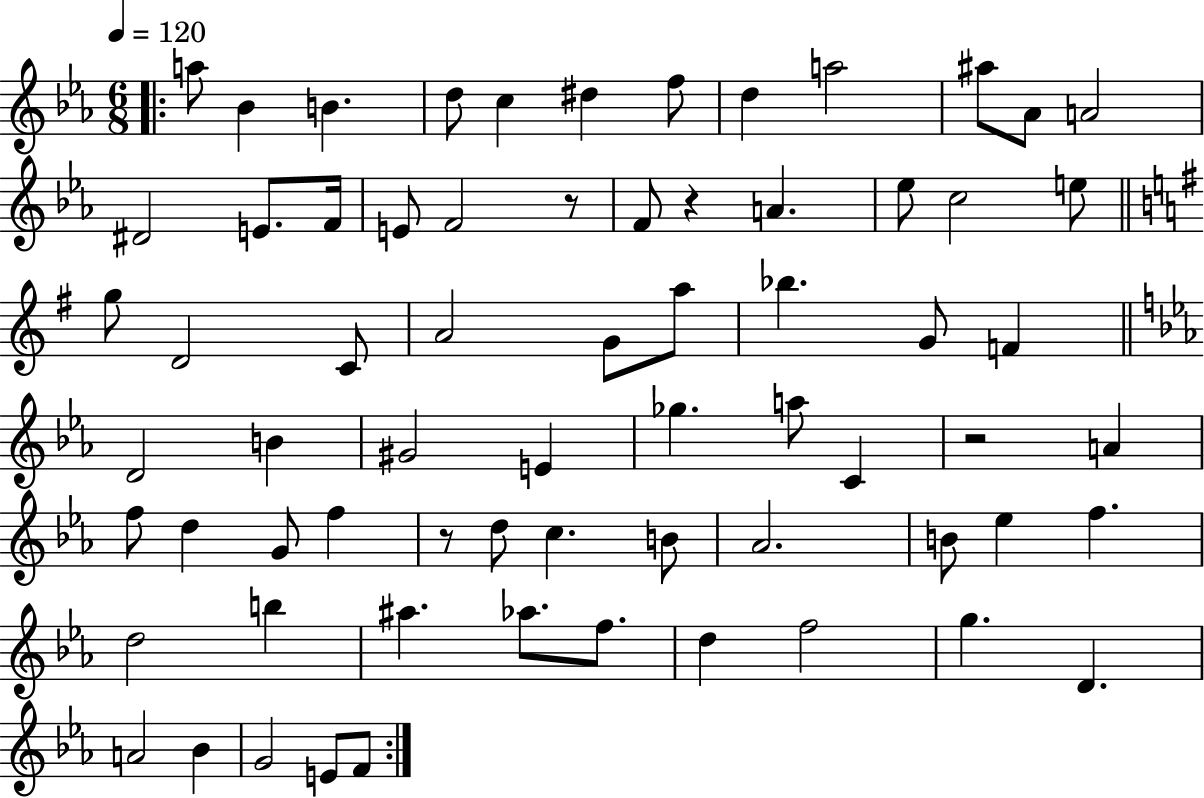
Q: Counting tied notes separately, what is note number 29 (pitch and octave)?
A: Bb5